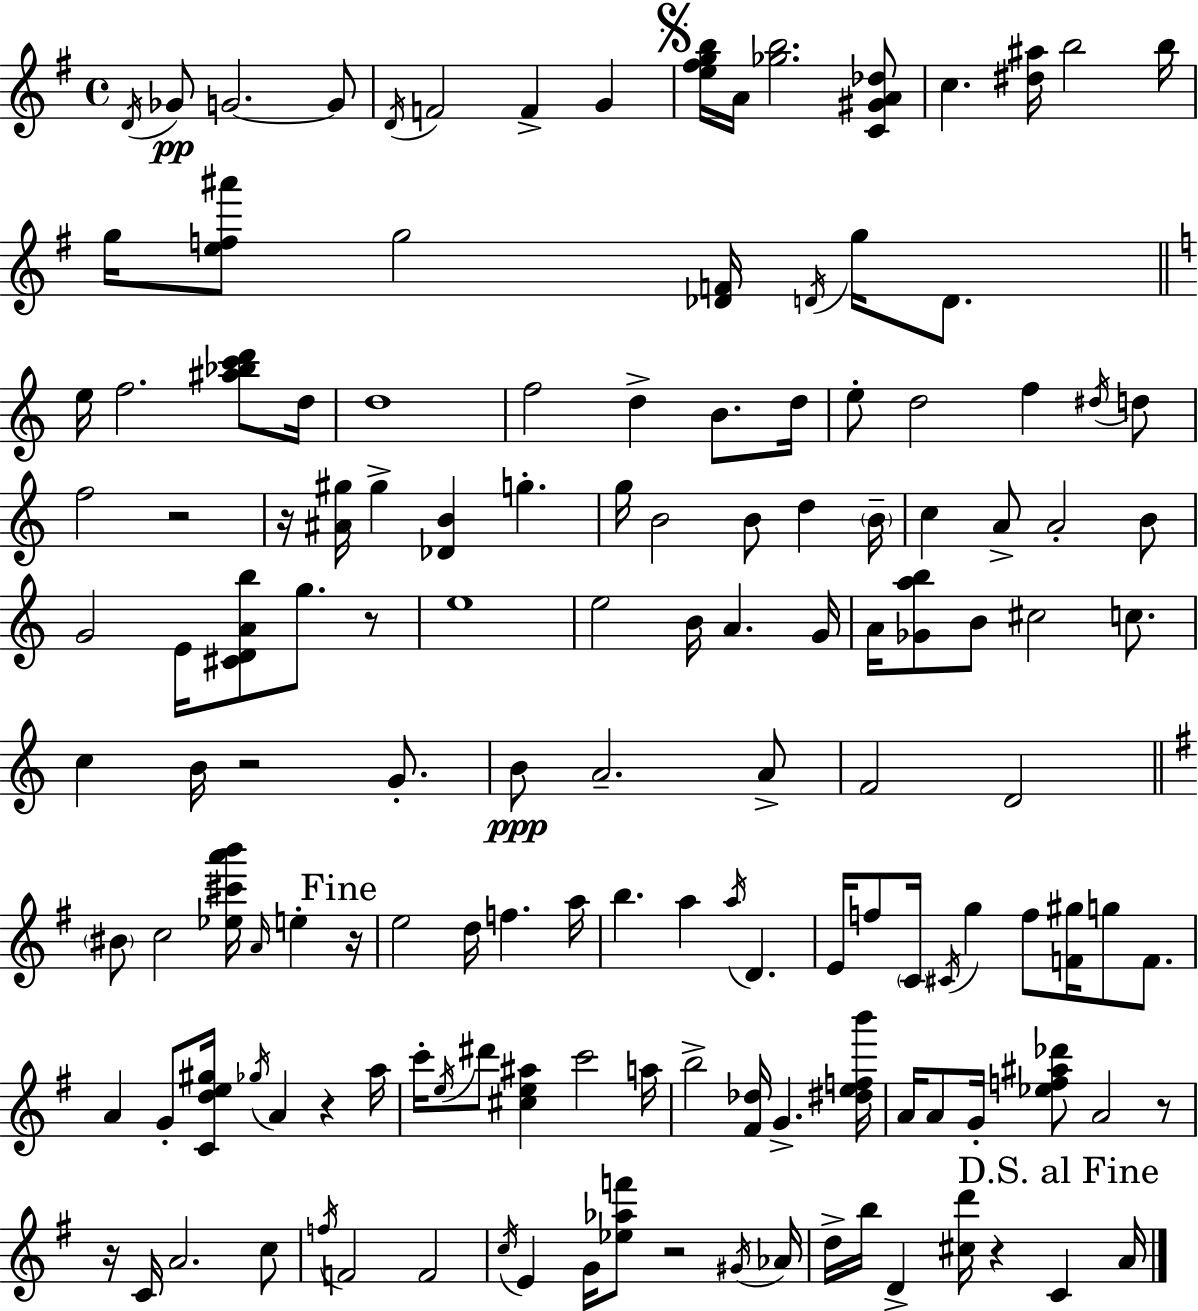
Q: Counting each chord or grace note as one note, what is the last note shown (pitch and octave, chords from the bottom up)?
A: A4